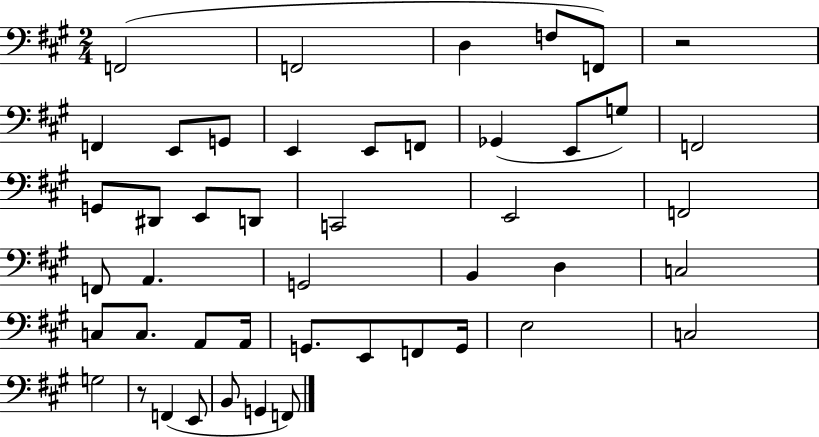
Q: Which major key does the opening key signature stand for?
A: A major